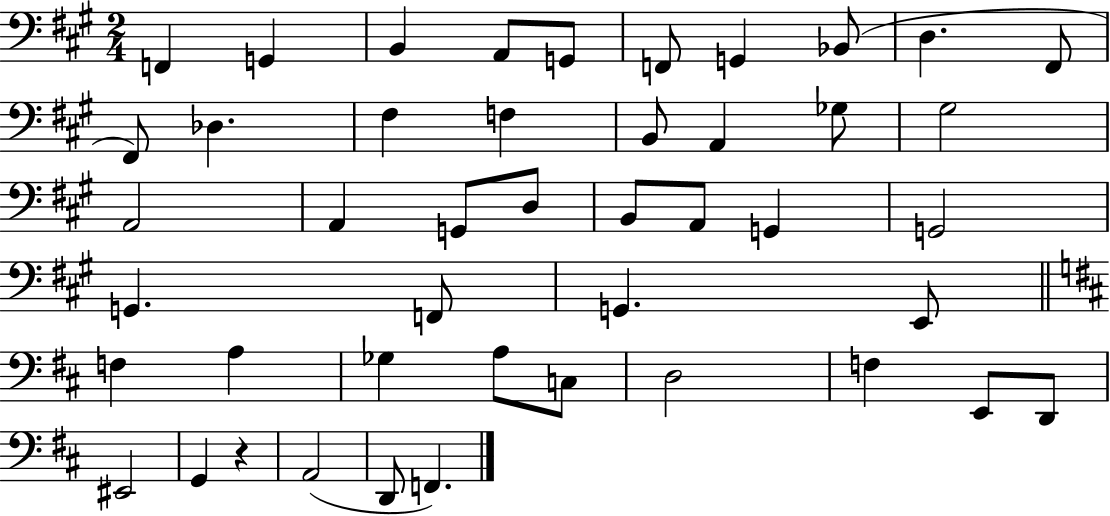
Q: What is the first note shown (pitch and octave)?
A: F2